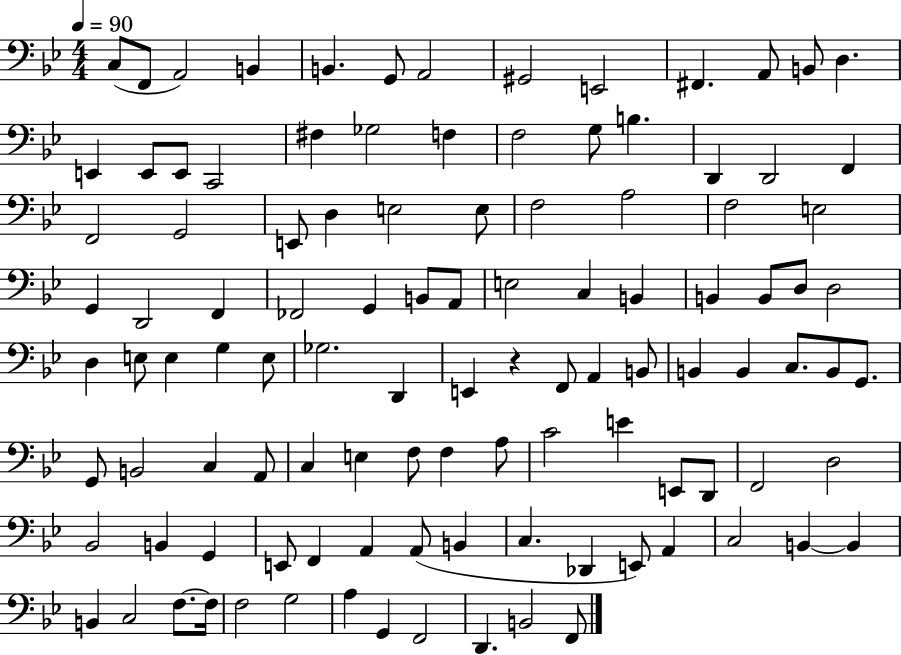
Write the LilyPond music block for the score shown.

{
  \clef bass
  \numericTimeSignature
  \time 4/4
  \key bes \major
  \tempo 4 = 90
  c8( f,8 a,2) b,4 | b,4. g,8 a,2 | gis,2 e,2 | fis,4. a,8 b,8 d4. | \break e,4 e,8 e,8 c,2 | fis4 ges2 f4 | f2 g8 b4. | d,4 d,2 f,4 | \break f,2 g,2 | e,8 d4 e2 e8 | f2 a2 | f2 e2 | \break g,4 d,2 f,4 | fes,2 g,4 b,8 a,8 | e2 c4 b,4 | b,4 b,8 d8 d2 | \break d4 e8 e4 g4 e8 | ges2. d,4 | e,4 r4 f,8 a,4 b,8 | b,4 b,4 c8. b,8 g,8. | \break g,8 b,2 c4 a,8 | c4 e4 f8 f4 a8 | c'2 e'4 e,8 d,8 | f,2 d2 | \break bes,2 b,4 g,4 | e,8 f,4 a,4 a,8( b,4 | c4. des,4 e,8) a,4 | c2 b,4~ b,4 | \break b,4 c2 f8.~ f16 | f2 g2 | a4 g,4 f,2 | d,4. b,2 f,8 | \break \bar "|."
}